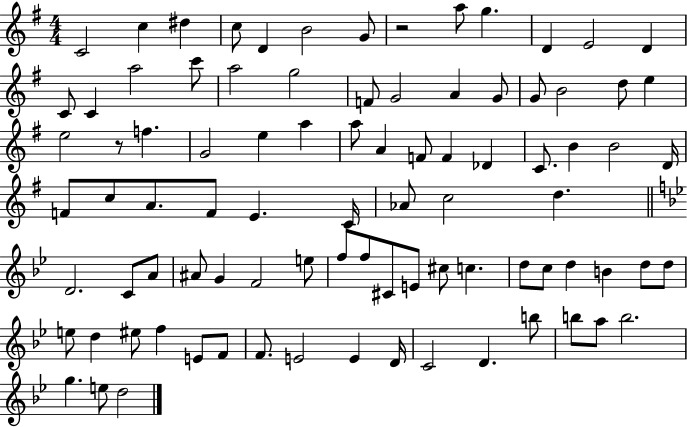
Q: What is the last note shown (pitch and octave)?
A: D5